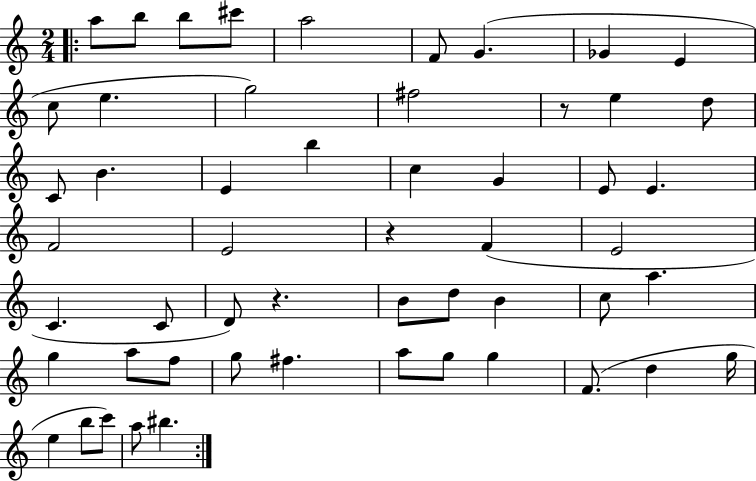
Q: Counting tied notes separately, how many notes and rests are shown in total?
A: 54